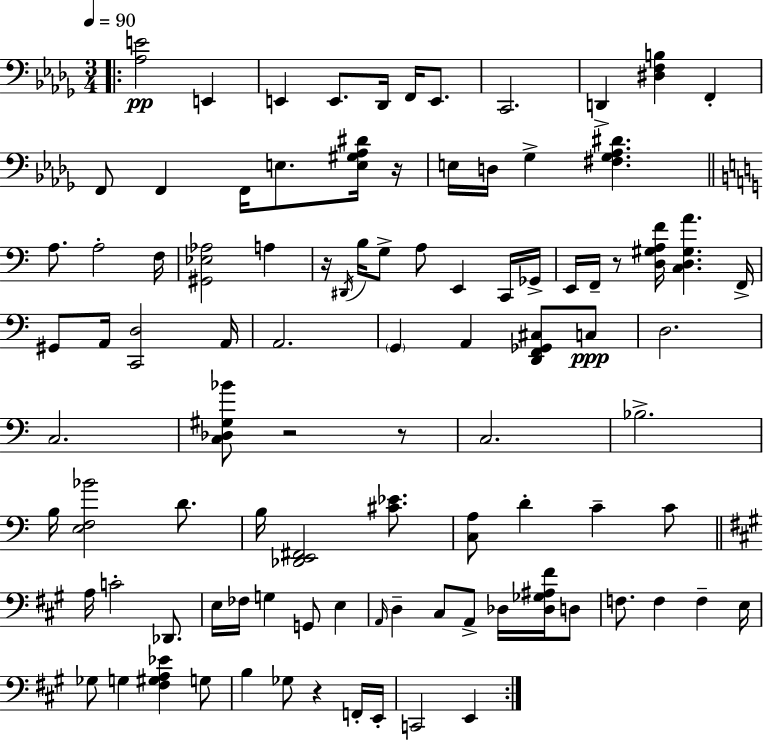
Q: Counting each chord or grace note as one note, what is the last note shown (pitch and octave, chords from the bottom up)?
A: E2